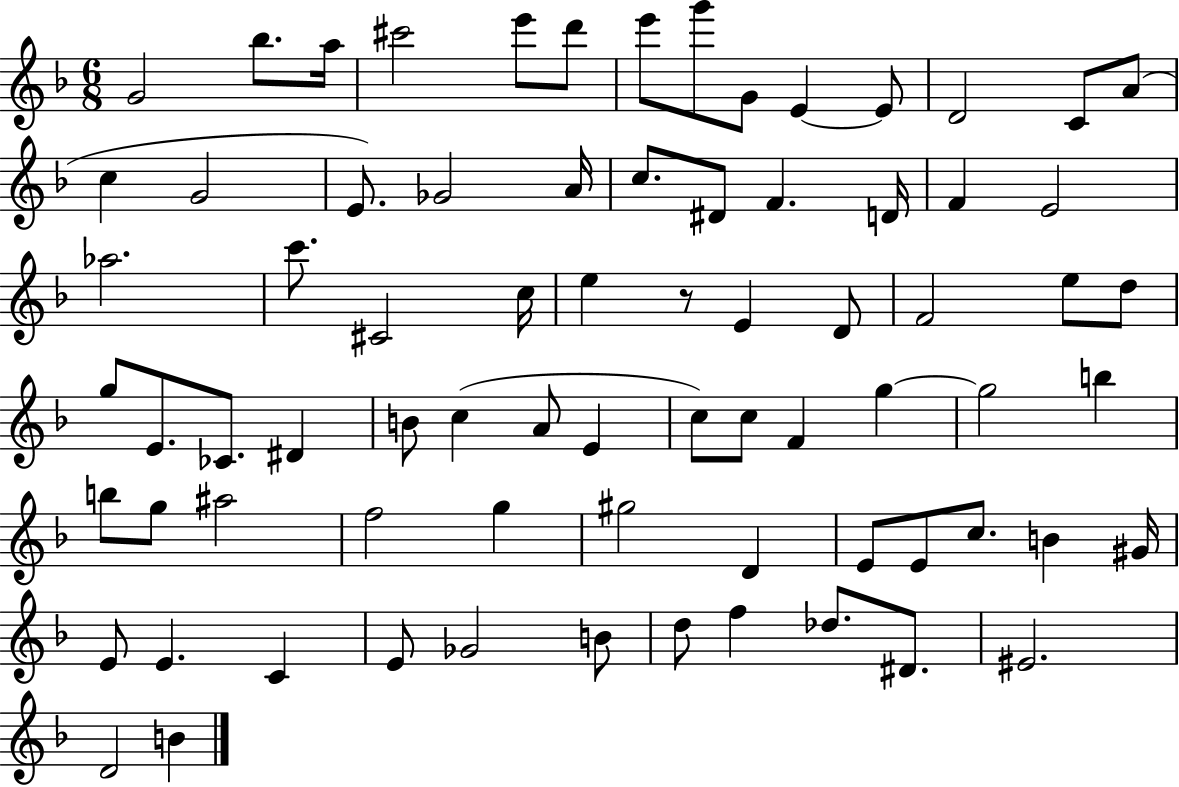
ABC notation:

X:1
T:
M:6/8
L:1/8
K:F
G4 b3/2 a/2 | ^c'4 e' d' | e' g' G E2- E | D4 C (A |
c2 G4 | E3/2) _G4 A/2 | c3/2 ^D F3 =D/2 | F2 E4 |
_a6 | c'3/2 ^C4 =c/2 | e2 z E2 D | F4 e d |
g E3/2 _C3/2 ^D2 | =B (c2 A E2 | c) c F2 g2- | g4 =b2 |
=b g ^a4 | f4 g2 | ^g4 D2 | E E c3/2 =B2 ^G/2 |
E E3 C2 | E _G4 =B | d f2 _d3/2 ^D3/2 | ^E6 |
D4 =B2 |]